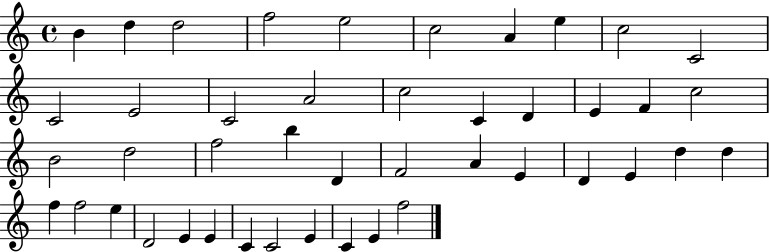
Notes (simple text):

B4/q D5/q D5/h F5/h E5/h C5/h A4/q E5/q C5/h C4/h C4/h E4/h C4/h A4/h C5/h C4/q D4/q E4/q F4/q C5/h B4/h D5/h F5/h B5/q D4/q F4/h A4/q E4/q D4/q E4/q D5/q D5/q F5/q F5/h E5/q D4/h E4/q E4/q C4/q C4/h E4/q C4/q E4/q F5/h